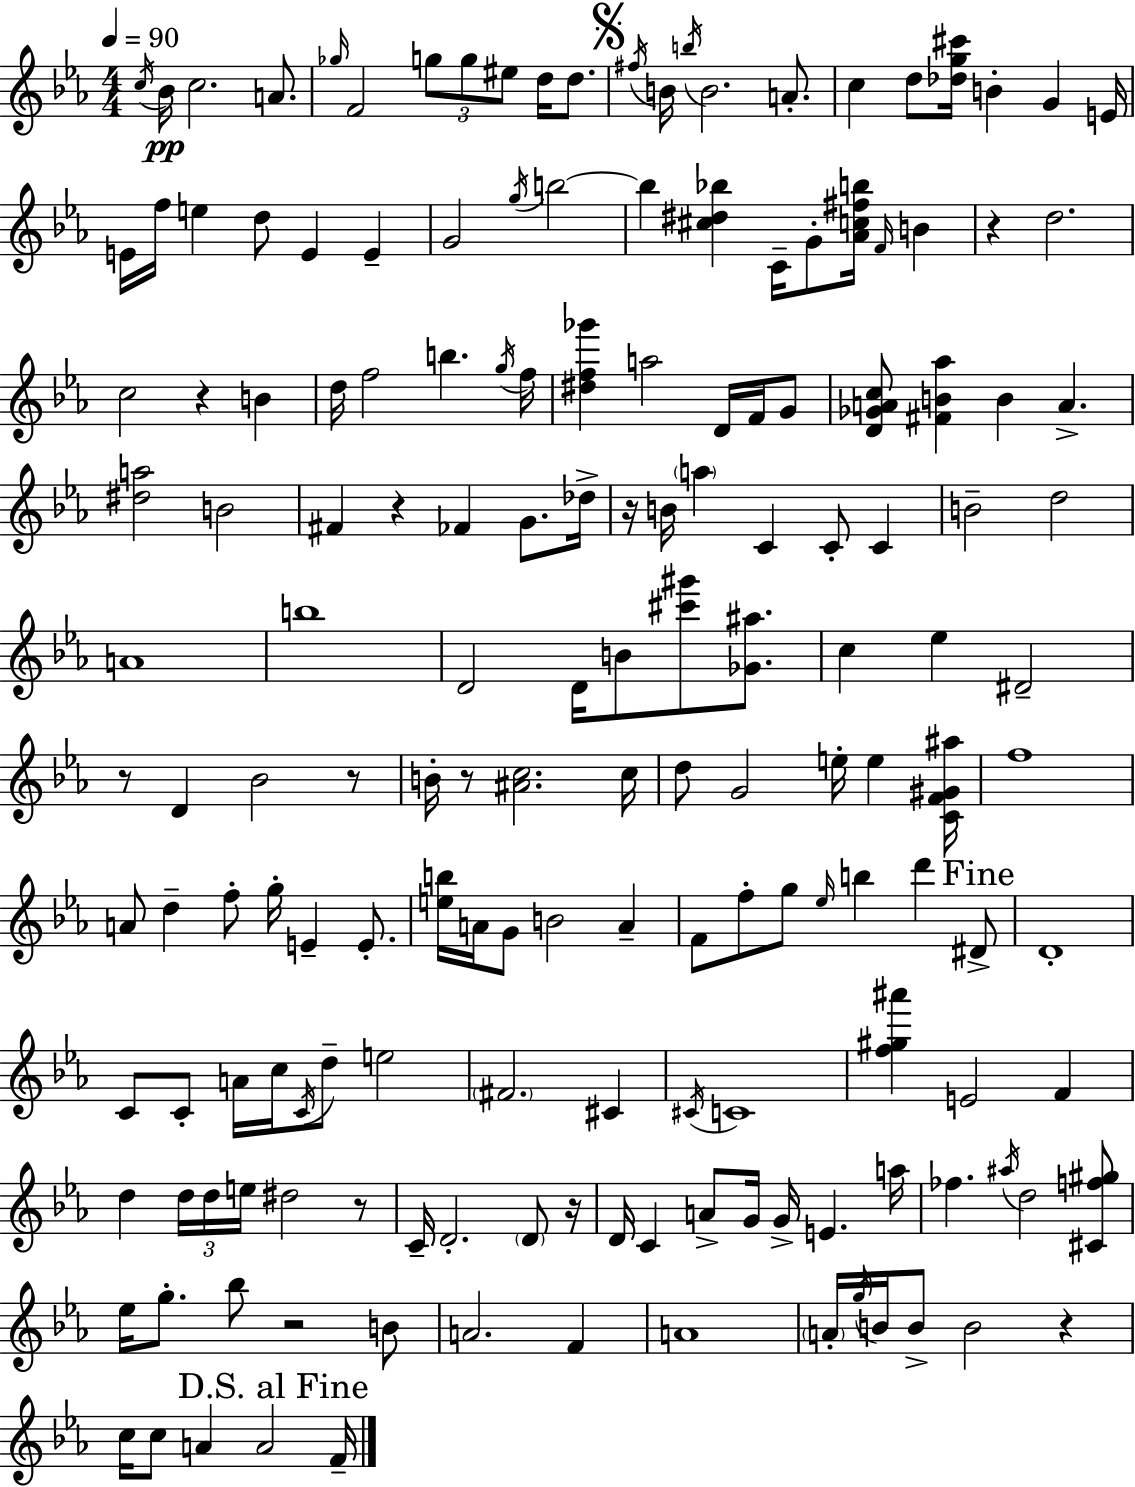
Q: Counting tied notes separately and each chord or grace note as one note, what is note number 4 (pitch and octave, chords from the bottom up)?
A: A4